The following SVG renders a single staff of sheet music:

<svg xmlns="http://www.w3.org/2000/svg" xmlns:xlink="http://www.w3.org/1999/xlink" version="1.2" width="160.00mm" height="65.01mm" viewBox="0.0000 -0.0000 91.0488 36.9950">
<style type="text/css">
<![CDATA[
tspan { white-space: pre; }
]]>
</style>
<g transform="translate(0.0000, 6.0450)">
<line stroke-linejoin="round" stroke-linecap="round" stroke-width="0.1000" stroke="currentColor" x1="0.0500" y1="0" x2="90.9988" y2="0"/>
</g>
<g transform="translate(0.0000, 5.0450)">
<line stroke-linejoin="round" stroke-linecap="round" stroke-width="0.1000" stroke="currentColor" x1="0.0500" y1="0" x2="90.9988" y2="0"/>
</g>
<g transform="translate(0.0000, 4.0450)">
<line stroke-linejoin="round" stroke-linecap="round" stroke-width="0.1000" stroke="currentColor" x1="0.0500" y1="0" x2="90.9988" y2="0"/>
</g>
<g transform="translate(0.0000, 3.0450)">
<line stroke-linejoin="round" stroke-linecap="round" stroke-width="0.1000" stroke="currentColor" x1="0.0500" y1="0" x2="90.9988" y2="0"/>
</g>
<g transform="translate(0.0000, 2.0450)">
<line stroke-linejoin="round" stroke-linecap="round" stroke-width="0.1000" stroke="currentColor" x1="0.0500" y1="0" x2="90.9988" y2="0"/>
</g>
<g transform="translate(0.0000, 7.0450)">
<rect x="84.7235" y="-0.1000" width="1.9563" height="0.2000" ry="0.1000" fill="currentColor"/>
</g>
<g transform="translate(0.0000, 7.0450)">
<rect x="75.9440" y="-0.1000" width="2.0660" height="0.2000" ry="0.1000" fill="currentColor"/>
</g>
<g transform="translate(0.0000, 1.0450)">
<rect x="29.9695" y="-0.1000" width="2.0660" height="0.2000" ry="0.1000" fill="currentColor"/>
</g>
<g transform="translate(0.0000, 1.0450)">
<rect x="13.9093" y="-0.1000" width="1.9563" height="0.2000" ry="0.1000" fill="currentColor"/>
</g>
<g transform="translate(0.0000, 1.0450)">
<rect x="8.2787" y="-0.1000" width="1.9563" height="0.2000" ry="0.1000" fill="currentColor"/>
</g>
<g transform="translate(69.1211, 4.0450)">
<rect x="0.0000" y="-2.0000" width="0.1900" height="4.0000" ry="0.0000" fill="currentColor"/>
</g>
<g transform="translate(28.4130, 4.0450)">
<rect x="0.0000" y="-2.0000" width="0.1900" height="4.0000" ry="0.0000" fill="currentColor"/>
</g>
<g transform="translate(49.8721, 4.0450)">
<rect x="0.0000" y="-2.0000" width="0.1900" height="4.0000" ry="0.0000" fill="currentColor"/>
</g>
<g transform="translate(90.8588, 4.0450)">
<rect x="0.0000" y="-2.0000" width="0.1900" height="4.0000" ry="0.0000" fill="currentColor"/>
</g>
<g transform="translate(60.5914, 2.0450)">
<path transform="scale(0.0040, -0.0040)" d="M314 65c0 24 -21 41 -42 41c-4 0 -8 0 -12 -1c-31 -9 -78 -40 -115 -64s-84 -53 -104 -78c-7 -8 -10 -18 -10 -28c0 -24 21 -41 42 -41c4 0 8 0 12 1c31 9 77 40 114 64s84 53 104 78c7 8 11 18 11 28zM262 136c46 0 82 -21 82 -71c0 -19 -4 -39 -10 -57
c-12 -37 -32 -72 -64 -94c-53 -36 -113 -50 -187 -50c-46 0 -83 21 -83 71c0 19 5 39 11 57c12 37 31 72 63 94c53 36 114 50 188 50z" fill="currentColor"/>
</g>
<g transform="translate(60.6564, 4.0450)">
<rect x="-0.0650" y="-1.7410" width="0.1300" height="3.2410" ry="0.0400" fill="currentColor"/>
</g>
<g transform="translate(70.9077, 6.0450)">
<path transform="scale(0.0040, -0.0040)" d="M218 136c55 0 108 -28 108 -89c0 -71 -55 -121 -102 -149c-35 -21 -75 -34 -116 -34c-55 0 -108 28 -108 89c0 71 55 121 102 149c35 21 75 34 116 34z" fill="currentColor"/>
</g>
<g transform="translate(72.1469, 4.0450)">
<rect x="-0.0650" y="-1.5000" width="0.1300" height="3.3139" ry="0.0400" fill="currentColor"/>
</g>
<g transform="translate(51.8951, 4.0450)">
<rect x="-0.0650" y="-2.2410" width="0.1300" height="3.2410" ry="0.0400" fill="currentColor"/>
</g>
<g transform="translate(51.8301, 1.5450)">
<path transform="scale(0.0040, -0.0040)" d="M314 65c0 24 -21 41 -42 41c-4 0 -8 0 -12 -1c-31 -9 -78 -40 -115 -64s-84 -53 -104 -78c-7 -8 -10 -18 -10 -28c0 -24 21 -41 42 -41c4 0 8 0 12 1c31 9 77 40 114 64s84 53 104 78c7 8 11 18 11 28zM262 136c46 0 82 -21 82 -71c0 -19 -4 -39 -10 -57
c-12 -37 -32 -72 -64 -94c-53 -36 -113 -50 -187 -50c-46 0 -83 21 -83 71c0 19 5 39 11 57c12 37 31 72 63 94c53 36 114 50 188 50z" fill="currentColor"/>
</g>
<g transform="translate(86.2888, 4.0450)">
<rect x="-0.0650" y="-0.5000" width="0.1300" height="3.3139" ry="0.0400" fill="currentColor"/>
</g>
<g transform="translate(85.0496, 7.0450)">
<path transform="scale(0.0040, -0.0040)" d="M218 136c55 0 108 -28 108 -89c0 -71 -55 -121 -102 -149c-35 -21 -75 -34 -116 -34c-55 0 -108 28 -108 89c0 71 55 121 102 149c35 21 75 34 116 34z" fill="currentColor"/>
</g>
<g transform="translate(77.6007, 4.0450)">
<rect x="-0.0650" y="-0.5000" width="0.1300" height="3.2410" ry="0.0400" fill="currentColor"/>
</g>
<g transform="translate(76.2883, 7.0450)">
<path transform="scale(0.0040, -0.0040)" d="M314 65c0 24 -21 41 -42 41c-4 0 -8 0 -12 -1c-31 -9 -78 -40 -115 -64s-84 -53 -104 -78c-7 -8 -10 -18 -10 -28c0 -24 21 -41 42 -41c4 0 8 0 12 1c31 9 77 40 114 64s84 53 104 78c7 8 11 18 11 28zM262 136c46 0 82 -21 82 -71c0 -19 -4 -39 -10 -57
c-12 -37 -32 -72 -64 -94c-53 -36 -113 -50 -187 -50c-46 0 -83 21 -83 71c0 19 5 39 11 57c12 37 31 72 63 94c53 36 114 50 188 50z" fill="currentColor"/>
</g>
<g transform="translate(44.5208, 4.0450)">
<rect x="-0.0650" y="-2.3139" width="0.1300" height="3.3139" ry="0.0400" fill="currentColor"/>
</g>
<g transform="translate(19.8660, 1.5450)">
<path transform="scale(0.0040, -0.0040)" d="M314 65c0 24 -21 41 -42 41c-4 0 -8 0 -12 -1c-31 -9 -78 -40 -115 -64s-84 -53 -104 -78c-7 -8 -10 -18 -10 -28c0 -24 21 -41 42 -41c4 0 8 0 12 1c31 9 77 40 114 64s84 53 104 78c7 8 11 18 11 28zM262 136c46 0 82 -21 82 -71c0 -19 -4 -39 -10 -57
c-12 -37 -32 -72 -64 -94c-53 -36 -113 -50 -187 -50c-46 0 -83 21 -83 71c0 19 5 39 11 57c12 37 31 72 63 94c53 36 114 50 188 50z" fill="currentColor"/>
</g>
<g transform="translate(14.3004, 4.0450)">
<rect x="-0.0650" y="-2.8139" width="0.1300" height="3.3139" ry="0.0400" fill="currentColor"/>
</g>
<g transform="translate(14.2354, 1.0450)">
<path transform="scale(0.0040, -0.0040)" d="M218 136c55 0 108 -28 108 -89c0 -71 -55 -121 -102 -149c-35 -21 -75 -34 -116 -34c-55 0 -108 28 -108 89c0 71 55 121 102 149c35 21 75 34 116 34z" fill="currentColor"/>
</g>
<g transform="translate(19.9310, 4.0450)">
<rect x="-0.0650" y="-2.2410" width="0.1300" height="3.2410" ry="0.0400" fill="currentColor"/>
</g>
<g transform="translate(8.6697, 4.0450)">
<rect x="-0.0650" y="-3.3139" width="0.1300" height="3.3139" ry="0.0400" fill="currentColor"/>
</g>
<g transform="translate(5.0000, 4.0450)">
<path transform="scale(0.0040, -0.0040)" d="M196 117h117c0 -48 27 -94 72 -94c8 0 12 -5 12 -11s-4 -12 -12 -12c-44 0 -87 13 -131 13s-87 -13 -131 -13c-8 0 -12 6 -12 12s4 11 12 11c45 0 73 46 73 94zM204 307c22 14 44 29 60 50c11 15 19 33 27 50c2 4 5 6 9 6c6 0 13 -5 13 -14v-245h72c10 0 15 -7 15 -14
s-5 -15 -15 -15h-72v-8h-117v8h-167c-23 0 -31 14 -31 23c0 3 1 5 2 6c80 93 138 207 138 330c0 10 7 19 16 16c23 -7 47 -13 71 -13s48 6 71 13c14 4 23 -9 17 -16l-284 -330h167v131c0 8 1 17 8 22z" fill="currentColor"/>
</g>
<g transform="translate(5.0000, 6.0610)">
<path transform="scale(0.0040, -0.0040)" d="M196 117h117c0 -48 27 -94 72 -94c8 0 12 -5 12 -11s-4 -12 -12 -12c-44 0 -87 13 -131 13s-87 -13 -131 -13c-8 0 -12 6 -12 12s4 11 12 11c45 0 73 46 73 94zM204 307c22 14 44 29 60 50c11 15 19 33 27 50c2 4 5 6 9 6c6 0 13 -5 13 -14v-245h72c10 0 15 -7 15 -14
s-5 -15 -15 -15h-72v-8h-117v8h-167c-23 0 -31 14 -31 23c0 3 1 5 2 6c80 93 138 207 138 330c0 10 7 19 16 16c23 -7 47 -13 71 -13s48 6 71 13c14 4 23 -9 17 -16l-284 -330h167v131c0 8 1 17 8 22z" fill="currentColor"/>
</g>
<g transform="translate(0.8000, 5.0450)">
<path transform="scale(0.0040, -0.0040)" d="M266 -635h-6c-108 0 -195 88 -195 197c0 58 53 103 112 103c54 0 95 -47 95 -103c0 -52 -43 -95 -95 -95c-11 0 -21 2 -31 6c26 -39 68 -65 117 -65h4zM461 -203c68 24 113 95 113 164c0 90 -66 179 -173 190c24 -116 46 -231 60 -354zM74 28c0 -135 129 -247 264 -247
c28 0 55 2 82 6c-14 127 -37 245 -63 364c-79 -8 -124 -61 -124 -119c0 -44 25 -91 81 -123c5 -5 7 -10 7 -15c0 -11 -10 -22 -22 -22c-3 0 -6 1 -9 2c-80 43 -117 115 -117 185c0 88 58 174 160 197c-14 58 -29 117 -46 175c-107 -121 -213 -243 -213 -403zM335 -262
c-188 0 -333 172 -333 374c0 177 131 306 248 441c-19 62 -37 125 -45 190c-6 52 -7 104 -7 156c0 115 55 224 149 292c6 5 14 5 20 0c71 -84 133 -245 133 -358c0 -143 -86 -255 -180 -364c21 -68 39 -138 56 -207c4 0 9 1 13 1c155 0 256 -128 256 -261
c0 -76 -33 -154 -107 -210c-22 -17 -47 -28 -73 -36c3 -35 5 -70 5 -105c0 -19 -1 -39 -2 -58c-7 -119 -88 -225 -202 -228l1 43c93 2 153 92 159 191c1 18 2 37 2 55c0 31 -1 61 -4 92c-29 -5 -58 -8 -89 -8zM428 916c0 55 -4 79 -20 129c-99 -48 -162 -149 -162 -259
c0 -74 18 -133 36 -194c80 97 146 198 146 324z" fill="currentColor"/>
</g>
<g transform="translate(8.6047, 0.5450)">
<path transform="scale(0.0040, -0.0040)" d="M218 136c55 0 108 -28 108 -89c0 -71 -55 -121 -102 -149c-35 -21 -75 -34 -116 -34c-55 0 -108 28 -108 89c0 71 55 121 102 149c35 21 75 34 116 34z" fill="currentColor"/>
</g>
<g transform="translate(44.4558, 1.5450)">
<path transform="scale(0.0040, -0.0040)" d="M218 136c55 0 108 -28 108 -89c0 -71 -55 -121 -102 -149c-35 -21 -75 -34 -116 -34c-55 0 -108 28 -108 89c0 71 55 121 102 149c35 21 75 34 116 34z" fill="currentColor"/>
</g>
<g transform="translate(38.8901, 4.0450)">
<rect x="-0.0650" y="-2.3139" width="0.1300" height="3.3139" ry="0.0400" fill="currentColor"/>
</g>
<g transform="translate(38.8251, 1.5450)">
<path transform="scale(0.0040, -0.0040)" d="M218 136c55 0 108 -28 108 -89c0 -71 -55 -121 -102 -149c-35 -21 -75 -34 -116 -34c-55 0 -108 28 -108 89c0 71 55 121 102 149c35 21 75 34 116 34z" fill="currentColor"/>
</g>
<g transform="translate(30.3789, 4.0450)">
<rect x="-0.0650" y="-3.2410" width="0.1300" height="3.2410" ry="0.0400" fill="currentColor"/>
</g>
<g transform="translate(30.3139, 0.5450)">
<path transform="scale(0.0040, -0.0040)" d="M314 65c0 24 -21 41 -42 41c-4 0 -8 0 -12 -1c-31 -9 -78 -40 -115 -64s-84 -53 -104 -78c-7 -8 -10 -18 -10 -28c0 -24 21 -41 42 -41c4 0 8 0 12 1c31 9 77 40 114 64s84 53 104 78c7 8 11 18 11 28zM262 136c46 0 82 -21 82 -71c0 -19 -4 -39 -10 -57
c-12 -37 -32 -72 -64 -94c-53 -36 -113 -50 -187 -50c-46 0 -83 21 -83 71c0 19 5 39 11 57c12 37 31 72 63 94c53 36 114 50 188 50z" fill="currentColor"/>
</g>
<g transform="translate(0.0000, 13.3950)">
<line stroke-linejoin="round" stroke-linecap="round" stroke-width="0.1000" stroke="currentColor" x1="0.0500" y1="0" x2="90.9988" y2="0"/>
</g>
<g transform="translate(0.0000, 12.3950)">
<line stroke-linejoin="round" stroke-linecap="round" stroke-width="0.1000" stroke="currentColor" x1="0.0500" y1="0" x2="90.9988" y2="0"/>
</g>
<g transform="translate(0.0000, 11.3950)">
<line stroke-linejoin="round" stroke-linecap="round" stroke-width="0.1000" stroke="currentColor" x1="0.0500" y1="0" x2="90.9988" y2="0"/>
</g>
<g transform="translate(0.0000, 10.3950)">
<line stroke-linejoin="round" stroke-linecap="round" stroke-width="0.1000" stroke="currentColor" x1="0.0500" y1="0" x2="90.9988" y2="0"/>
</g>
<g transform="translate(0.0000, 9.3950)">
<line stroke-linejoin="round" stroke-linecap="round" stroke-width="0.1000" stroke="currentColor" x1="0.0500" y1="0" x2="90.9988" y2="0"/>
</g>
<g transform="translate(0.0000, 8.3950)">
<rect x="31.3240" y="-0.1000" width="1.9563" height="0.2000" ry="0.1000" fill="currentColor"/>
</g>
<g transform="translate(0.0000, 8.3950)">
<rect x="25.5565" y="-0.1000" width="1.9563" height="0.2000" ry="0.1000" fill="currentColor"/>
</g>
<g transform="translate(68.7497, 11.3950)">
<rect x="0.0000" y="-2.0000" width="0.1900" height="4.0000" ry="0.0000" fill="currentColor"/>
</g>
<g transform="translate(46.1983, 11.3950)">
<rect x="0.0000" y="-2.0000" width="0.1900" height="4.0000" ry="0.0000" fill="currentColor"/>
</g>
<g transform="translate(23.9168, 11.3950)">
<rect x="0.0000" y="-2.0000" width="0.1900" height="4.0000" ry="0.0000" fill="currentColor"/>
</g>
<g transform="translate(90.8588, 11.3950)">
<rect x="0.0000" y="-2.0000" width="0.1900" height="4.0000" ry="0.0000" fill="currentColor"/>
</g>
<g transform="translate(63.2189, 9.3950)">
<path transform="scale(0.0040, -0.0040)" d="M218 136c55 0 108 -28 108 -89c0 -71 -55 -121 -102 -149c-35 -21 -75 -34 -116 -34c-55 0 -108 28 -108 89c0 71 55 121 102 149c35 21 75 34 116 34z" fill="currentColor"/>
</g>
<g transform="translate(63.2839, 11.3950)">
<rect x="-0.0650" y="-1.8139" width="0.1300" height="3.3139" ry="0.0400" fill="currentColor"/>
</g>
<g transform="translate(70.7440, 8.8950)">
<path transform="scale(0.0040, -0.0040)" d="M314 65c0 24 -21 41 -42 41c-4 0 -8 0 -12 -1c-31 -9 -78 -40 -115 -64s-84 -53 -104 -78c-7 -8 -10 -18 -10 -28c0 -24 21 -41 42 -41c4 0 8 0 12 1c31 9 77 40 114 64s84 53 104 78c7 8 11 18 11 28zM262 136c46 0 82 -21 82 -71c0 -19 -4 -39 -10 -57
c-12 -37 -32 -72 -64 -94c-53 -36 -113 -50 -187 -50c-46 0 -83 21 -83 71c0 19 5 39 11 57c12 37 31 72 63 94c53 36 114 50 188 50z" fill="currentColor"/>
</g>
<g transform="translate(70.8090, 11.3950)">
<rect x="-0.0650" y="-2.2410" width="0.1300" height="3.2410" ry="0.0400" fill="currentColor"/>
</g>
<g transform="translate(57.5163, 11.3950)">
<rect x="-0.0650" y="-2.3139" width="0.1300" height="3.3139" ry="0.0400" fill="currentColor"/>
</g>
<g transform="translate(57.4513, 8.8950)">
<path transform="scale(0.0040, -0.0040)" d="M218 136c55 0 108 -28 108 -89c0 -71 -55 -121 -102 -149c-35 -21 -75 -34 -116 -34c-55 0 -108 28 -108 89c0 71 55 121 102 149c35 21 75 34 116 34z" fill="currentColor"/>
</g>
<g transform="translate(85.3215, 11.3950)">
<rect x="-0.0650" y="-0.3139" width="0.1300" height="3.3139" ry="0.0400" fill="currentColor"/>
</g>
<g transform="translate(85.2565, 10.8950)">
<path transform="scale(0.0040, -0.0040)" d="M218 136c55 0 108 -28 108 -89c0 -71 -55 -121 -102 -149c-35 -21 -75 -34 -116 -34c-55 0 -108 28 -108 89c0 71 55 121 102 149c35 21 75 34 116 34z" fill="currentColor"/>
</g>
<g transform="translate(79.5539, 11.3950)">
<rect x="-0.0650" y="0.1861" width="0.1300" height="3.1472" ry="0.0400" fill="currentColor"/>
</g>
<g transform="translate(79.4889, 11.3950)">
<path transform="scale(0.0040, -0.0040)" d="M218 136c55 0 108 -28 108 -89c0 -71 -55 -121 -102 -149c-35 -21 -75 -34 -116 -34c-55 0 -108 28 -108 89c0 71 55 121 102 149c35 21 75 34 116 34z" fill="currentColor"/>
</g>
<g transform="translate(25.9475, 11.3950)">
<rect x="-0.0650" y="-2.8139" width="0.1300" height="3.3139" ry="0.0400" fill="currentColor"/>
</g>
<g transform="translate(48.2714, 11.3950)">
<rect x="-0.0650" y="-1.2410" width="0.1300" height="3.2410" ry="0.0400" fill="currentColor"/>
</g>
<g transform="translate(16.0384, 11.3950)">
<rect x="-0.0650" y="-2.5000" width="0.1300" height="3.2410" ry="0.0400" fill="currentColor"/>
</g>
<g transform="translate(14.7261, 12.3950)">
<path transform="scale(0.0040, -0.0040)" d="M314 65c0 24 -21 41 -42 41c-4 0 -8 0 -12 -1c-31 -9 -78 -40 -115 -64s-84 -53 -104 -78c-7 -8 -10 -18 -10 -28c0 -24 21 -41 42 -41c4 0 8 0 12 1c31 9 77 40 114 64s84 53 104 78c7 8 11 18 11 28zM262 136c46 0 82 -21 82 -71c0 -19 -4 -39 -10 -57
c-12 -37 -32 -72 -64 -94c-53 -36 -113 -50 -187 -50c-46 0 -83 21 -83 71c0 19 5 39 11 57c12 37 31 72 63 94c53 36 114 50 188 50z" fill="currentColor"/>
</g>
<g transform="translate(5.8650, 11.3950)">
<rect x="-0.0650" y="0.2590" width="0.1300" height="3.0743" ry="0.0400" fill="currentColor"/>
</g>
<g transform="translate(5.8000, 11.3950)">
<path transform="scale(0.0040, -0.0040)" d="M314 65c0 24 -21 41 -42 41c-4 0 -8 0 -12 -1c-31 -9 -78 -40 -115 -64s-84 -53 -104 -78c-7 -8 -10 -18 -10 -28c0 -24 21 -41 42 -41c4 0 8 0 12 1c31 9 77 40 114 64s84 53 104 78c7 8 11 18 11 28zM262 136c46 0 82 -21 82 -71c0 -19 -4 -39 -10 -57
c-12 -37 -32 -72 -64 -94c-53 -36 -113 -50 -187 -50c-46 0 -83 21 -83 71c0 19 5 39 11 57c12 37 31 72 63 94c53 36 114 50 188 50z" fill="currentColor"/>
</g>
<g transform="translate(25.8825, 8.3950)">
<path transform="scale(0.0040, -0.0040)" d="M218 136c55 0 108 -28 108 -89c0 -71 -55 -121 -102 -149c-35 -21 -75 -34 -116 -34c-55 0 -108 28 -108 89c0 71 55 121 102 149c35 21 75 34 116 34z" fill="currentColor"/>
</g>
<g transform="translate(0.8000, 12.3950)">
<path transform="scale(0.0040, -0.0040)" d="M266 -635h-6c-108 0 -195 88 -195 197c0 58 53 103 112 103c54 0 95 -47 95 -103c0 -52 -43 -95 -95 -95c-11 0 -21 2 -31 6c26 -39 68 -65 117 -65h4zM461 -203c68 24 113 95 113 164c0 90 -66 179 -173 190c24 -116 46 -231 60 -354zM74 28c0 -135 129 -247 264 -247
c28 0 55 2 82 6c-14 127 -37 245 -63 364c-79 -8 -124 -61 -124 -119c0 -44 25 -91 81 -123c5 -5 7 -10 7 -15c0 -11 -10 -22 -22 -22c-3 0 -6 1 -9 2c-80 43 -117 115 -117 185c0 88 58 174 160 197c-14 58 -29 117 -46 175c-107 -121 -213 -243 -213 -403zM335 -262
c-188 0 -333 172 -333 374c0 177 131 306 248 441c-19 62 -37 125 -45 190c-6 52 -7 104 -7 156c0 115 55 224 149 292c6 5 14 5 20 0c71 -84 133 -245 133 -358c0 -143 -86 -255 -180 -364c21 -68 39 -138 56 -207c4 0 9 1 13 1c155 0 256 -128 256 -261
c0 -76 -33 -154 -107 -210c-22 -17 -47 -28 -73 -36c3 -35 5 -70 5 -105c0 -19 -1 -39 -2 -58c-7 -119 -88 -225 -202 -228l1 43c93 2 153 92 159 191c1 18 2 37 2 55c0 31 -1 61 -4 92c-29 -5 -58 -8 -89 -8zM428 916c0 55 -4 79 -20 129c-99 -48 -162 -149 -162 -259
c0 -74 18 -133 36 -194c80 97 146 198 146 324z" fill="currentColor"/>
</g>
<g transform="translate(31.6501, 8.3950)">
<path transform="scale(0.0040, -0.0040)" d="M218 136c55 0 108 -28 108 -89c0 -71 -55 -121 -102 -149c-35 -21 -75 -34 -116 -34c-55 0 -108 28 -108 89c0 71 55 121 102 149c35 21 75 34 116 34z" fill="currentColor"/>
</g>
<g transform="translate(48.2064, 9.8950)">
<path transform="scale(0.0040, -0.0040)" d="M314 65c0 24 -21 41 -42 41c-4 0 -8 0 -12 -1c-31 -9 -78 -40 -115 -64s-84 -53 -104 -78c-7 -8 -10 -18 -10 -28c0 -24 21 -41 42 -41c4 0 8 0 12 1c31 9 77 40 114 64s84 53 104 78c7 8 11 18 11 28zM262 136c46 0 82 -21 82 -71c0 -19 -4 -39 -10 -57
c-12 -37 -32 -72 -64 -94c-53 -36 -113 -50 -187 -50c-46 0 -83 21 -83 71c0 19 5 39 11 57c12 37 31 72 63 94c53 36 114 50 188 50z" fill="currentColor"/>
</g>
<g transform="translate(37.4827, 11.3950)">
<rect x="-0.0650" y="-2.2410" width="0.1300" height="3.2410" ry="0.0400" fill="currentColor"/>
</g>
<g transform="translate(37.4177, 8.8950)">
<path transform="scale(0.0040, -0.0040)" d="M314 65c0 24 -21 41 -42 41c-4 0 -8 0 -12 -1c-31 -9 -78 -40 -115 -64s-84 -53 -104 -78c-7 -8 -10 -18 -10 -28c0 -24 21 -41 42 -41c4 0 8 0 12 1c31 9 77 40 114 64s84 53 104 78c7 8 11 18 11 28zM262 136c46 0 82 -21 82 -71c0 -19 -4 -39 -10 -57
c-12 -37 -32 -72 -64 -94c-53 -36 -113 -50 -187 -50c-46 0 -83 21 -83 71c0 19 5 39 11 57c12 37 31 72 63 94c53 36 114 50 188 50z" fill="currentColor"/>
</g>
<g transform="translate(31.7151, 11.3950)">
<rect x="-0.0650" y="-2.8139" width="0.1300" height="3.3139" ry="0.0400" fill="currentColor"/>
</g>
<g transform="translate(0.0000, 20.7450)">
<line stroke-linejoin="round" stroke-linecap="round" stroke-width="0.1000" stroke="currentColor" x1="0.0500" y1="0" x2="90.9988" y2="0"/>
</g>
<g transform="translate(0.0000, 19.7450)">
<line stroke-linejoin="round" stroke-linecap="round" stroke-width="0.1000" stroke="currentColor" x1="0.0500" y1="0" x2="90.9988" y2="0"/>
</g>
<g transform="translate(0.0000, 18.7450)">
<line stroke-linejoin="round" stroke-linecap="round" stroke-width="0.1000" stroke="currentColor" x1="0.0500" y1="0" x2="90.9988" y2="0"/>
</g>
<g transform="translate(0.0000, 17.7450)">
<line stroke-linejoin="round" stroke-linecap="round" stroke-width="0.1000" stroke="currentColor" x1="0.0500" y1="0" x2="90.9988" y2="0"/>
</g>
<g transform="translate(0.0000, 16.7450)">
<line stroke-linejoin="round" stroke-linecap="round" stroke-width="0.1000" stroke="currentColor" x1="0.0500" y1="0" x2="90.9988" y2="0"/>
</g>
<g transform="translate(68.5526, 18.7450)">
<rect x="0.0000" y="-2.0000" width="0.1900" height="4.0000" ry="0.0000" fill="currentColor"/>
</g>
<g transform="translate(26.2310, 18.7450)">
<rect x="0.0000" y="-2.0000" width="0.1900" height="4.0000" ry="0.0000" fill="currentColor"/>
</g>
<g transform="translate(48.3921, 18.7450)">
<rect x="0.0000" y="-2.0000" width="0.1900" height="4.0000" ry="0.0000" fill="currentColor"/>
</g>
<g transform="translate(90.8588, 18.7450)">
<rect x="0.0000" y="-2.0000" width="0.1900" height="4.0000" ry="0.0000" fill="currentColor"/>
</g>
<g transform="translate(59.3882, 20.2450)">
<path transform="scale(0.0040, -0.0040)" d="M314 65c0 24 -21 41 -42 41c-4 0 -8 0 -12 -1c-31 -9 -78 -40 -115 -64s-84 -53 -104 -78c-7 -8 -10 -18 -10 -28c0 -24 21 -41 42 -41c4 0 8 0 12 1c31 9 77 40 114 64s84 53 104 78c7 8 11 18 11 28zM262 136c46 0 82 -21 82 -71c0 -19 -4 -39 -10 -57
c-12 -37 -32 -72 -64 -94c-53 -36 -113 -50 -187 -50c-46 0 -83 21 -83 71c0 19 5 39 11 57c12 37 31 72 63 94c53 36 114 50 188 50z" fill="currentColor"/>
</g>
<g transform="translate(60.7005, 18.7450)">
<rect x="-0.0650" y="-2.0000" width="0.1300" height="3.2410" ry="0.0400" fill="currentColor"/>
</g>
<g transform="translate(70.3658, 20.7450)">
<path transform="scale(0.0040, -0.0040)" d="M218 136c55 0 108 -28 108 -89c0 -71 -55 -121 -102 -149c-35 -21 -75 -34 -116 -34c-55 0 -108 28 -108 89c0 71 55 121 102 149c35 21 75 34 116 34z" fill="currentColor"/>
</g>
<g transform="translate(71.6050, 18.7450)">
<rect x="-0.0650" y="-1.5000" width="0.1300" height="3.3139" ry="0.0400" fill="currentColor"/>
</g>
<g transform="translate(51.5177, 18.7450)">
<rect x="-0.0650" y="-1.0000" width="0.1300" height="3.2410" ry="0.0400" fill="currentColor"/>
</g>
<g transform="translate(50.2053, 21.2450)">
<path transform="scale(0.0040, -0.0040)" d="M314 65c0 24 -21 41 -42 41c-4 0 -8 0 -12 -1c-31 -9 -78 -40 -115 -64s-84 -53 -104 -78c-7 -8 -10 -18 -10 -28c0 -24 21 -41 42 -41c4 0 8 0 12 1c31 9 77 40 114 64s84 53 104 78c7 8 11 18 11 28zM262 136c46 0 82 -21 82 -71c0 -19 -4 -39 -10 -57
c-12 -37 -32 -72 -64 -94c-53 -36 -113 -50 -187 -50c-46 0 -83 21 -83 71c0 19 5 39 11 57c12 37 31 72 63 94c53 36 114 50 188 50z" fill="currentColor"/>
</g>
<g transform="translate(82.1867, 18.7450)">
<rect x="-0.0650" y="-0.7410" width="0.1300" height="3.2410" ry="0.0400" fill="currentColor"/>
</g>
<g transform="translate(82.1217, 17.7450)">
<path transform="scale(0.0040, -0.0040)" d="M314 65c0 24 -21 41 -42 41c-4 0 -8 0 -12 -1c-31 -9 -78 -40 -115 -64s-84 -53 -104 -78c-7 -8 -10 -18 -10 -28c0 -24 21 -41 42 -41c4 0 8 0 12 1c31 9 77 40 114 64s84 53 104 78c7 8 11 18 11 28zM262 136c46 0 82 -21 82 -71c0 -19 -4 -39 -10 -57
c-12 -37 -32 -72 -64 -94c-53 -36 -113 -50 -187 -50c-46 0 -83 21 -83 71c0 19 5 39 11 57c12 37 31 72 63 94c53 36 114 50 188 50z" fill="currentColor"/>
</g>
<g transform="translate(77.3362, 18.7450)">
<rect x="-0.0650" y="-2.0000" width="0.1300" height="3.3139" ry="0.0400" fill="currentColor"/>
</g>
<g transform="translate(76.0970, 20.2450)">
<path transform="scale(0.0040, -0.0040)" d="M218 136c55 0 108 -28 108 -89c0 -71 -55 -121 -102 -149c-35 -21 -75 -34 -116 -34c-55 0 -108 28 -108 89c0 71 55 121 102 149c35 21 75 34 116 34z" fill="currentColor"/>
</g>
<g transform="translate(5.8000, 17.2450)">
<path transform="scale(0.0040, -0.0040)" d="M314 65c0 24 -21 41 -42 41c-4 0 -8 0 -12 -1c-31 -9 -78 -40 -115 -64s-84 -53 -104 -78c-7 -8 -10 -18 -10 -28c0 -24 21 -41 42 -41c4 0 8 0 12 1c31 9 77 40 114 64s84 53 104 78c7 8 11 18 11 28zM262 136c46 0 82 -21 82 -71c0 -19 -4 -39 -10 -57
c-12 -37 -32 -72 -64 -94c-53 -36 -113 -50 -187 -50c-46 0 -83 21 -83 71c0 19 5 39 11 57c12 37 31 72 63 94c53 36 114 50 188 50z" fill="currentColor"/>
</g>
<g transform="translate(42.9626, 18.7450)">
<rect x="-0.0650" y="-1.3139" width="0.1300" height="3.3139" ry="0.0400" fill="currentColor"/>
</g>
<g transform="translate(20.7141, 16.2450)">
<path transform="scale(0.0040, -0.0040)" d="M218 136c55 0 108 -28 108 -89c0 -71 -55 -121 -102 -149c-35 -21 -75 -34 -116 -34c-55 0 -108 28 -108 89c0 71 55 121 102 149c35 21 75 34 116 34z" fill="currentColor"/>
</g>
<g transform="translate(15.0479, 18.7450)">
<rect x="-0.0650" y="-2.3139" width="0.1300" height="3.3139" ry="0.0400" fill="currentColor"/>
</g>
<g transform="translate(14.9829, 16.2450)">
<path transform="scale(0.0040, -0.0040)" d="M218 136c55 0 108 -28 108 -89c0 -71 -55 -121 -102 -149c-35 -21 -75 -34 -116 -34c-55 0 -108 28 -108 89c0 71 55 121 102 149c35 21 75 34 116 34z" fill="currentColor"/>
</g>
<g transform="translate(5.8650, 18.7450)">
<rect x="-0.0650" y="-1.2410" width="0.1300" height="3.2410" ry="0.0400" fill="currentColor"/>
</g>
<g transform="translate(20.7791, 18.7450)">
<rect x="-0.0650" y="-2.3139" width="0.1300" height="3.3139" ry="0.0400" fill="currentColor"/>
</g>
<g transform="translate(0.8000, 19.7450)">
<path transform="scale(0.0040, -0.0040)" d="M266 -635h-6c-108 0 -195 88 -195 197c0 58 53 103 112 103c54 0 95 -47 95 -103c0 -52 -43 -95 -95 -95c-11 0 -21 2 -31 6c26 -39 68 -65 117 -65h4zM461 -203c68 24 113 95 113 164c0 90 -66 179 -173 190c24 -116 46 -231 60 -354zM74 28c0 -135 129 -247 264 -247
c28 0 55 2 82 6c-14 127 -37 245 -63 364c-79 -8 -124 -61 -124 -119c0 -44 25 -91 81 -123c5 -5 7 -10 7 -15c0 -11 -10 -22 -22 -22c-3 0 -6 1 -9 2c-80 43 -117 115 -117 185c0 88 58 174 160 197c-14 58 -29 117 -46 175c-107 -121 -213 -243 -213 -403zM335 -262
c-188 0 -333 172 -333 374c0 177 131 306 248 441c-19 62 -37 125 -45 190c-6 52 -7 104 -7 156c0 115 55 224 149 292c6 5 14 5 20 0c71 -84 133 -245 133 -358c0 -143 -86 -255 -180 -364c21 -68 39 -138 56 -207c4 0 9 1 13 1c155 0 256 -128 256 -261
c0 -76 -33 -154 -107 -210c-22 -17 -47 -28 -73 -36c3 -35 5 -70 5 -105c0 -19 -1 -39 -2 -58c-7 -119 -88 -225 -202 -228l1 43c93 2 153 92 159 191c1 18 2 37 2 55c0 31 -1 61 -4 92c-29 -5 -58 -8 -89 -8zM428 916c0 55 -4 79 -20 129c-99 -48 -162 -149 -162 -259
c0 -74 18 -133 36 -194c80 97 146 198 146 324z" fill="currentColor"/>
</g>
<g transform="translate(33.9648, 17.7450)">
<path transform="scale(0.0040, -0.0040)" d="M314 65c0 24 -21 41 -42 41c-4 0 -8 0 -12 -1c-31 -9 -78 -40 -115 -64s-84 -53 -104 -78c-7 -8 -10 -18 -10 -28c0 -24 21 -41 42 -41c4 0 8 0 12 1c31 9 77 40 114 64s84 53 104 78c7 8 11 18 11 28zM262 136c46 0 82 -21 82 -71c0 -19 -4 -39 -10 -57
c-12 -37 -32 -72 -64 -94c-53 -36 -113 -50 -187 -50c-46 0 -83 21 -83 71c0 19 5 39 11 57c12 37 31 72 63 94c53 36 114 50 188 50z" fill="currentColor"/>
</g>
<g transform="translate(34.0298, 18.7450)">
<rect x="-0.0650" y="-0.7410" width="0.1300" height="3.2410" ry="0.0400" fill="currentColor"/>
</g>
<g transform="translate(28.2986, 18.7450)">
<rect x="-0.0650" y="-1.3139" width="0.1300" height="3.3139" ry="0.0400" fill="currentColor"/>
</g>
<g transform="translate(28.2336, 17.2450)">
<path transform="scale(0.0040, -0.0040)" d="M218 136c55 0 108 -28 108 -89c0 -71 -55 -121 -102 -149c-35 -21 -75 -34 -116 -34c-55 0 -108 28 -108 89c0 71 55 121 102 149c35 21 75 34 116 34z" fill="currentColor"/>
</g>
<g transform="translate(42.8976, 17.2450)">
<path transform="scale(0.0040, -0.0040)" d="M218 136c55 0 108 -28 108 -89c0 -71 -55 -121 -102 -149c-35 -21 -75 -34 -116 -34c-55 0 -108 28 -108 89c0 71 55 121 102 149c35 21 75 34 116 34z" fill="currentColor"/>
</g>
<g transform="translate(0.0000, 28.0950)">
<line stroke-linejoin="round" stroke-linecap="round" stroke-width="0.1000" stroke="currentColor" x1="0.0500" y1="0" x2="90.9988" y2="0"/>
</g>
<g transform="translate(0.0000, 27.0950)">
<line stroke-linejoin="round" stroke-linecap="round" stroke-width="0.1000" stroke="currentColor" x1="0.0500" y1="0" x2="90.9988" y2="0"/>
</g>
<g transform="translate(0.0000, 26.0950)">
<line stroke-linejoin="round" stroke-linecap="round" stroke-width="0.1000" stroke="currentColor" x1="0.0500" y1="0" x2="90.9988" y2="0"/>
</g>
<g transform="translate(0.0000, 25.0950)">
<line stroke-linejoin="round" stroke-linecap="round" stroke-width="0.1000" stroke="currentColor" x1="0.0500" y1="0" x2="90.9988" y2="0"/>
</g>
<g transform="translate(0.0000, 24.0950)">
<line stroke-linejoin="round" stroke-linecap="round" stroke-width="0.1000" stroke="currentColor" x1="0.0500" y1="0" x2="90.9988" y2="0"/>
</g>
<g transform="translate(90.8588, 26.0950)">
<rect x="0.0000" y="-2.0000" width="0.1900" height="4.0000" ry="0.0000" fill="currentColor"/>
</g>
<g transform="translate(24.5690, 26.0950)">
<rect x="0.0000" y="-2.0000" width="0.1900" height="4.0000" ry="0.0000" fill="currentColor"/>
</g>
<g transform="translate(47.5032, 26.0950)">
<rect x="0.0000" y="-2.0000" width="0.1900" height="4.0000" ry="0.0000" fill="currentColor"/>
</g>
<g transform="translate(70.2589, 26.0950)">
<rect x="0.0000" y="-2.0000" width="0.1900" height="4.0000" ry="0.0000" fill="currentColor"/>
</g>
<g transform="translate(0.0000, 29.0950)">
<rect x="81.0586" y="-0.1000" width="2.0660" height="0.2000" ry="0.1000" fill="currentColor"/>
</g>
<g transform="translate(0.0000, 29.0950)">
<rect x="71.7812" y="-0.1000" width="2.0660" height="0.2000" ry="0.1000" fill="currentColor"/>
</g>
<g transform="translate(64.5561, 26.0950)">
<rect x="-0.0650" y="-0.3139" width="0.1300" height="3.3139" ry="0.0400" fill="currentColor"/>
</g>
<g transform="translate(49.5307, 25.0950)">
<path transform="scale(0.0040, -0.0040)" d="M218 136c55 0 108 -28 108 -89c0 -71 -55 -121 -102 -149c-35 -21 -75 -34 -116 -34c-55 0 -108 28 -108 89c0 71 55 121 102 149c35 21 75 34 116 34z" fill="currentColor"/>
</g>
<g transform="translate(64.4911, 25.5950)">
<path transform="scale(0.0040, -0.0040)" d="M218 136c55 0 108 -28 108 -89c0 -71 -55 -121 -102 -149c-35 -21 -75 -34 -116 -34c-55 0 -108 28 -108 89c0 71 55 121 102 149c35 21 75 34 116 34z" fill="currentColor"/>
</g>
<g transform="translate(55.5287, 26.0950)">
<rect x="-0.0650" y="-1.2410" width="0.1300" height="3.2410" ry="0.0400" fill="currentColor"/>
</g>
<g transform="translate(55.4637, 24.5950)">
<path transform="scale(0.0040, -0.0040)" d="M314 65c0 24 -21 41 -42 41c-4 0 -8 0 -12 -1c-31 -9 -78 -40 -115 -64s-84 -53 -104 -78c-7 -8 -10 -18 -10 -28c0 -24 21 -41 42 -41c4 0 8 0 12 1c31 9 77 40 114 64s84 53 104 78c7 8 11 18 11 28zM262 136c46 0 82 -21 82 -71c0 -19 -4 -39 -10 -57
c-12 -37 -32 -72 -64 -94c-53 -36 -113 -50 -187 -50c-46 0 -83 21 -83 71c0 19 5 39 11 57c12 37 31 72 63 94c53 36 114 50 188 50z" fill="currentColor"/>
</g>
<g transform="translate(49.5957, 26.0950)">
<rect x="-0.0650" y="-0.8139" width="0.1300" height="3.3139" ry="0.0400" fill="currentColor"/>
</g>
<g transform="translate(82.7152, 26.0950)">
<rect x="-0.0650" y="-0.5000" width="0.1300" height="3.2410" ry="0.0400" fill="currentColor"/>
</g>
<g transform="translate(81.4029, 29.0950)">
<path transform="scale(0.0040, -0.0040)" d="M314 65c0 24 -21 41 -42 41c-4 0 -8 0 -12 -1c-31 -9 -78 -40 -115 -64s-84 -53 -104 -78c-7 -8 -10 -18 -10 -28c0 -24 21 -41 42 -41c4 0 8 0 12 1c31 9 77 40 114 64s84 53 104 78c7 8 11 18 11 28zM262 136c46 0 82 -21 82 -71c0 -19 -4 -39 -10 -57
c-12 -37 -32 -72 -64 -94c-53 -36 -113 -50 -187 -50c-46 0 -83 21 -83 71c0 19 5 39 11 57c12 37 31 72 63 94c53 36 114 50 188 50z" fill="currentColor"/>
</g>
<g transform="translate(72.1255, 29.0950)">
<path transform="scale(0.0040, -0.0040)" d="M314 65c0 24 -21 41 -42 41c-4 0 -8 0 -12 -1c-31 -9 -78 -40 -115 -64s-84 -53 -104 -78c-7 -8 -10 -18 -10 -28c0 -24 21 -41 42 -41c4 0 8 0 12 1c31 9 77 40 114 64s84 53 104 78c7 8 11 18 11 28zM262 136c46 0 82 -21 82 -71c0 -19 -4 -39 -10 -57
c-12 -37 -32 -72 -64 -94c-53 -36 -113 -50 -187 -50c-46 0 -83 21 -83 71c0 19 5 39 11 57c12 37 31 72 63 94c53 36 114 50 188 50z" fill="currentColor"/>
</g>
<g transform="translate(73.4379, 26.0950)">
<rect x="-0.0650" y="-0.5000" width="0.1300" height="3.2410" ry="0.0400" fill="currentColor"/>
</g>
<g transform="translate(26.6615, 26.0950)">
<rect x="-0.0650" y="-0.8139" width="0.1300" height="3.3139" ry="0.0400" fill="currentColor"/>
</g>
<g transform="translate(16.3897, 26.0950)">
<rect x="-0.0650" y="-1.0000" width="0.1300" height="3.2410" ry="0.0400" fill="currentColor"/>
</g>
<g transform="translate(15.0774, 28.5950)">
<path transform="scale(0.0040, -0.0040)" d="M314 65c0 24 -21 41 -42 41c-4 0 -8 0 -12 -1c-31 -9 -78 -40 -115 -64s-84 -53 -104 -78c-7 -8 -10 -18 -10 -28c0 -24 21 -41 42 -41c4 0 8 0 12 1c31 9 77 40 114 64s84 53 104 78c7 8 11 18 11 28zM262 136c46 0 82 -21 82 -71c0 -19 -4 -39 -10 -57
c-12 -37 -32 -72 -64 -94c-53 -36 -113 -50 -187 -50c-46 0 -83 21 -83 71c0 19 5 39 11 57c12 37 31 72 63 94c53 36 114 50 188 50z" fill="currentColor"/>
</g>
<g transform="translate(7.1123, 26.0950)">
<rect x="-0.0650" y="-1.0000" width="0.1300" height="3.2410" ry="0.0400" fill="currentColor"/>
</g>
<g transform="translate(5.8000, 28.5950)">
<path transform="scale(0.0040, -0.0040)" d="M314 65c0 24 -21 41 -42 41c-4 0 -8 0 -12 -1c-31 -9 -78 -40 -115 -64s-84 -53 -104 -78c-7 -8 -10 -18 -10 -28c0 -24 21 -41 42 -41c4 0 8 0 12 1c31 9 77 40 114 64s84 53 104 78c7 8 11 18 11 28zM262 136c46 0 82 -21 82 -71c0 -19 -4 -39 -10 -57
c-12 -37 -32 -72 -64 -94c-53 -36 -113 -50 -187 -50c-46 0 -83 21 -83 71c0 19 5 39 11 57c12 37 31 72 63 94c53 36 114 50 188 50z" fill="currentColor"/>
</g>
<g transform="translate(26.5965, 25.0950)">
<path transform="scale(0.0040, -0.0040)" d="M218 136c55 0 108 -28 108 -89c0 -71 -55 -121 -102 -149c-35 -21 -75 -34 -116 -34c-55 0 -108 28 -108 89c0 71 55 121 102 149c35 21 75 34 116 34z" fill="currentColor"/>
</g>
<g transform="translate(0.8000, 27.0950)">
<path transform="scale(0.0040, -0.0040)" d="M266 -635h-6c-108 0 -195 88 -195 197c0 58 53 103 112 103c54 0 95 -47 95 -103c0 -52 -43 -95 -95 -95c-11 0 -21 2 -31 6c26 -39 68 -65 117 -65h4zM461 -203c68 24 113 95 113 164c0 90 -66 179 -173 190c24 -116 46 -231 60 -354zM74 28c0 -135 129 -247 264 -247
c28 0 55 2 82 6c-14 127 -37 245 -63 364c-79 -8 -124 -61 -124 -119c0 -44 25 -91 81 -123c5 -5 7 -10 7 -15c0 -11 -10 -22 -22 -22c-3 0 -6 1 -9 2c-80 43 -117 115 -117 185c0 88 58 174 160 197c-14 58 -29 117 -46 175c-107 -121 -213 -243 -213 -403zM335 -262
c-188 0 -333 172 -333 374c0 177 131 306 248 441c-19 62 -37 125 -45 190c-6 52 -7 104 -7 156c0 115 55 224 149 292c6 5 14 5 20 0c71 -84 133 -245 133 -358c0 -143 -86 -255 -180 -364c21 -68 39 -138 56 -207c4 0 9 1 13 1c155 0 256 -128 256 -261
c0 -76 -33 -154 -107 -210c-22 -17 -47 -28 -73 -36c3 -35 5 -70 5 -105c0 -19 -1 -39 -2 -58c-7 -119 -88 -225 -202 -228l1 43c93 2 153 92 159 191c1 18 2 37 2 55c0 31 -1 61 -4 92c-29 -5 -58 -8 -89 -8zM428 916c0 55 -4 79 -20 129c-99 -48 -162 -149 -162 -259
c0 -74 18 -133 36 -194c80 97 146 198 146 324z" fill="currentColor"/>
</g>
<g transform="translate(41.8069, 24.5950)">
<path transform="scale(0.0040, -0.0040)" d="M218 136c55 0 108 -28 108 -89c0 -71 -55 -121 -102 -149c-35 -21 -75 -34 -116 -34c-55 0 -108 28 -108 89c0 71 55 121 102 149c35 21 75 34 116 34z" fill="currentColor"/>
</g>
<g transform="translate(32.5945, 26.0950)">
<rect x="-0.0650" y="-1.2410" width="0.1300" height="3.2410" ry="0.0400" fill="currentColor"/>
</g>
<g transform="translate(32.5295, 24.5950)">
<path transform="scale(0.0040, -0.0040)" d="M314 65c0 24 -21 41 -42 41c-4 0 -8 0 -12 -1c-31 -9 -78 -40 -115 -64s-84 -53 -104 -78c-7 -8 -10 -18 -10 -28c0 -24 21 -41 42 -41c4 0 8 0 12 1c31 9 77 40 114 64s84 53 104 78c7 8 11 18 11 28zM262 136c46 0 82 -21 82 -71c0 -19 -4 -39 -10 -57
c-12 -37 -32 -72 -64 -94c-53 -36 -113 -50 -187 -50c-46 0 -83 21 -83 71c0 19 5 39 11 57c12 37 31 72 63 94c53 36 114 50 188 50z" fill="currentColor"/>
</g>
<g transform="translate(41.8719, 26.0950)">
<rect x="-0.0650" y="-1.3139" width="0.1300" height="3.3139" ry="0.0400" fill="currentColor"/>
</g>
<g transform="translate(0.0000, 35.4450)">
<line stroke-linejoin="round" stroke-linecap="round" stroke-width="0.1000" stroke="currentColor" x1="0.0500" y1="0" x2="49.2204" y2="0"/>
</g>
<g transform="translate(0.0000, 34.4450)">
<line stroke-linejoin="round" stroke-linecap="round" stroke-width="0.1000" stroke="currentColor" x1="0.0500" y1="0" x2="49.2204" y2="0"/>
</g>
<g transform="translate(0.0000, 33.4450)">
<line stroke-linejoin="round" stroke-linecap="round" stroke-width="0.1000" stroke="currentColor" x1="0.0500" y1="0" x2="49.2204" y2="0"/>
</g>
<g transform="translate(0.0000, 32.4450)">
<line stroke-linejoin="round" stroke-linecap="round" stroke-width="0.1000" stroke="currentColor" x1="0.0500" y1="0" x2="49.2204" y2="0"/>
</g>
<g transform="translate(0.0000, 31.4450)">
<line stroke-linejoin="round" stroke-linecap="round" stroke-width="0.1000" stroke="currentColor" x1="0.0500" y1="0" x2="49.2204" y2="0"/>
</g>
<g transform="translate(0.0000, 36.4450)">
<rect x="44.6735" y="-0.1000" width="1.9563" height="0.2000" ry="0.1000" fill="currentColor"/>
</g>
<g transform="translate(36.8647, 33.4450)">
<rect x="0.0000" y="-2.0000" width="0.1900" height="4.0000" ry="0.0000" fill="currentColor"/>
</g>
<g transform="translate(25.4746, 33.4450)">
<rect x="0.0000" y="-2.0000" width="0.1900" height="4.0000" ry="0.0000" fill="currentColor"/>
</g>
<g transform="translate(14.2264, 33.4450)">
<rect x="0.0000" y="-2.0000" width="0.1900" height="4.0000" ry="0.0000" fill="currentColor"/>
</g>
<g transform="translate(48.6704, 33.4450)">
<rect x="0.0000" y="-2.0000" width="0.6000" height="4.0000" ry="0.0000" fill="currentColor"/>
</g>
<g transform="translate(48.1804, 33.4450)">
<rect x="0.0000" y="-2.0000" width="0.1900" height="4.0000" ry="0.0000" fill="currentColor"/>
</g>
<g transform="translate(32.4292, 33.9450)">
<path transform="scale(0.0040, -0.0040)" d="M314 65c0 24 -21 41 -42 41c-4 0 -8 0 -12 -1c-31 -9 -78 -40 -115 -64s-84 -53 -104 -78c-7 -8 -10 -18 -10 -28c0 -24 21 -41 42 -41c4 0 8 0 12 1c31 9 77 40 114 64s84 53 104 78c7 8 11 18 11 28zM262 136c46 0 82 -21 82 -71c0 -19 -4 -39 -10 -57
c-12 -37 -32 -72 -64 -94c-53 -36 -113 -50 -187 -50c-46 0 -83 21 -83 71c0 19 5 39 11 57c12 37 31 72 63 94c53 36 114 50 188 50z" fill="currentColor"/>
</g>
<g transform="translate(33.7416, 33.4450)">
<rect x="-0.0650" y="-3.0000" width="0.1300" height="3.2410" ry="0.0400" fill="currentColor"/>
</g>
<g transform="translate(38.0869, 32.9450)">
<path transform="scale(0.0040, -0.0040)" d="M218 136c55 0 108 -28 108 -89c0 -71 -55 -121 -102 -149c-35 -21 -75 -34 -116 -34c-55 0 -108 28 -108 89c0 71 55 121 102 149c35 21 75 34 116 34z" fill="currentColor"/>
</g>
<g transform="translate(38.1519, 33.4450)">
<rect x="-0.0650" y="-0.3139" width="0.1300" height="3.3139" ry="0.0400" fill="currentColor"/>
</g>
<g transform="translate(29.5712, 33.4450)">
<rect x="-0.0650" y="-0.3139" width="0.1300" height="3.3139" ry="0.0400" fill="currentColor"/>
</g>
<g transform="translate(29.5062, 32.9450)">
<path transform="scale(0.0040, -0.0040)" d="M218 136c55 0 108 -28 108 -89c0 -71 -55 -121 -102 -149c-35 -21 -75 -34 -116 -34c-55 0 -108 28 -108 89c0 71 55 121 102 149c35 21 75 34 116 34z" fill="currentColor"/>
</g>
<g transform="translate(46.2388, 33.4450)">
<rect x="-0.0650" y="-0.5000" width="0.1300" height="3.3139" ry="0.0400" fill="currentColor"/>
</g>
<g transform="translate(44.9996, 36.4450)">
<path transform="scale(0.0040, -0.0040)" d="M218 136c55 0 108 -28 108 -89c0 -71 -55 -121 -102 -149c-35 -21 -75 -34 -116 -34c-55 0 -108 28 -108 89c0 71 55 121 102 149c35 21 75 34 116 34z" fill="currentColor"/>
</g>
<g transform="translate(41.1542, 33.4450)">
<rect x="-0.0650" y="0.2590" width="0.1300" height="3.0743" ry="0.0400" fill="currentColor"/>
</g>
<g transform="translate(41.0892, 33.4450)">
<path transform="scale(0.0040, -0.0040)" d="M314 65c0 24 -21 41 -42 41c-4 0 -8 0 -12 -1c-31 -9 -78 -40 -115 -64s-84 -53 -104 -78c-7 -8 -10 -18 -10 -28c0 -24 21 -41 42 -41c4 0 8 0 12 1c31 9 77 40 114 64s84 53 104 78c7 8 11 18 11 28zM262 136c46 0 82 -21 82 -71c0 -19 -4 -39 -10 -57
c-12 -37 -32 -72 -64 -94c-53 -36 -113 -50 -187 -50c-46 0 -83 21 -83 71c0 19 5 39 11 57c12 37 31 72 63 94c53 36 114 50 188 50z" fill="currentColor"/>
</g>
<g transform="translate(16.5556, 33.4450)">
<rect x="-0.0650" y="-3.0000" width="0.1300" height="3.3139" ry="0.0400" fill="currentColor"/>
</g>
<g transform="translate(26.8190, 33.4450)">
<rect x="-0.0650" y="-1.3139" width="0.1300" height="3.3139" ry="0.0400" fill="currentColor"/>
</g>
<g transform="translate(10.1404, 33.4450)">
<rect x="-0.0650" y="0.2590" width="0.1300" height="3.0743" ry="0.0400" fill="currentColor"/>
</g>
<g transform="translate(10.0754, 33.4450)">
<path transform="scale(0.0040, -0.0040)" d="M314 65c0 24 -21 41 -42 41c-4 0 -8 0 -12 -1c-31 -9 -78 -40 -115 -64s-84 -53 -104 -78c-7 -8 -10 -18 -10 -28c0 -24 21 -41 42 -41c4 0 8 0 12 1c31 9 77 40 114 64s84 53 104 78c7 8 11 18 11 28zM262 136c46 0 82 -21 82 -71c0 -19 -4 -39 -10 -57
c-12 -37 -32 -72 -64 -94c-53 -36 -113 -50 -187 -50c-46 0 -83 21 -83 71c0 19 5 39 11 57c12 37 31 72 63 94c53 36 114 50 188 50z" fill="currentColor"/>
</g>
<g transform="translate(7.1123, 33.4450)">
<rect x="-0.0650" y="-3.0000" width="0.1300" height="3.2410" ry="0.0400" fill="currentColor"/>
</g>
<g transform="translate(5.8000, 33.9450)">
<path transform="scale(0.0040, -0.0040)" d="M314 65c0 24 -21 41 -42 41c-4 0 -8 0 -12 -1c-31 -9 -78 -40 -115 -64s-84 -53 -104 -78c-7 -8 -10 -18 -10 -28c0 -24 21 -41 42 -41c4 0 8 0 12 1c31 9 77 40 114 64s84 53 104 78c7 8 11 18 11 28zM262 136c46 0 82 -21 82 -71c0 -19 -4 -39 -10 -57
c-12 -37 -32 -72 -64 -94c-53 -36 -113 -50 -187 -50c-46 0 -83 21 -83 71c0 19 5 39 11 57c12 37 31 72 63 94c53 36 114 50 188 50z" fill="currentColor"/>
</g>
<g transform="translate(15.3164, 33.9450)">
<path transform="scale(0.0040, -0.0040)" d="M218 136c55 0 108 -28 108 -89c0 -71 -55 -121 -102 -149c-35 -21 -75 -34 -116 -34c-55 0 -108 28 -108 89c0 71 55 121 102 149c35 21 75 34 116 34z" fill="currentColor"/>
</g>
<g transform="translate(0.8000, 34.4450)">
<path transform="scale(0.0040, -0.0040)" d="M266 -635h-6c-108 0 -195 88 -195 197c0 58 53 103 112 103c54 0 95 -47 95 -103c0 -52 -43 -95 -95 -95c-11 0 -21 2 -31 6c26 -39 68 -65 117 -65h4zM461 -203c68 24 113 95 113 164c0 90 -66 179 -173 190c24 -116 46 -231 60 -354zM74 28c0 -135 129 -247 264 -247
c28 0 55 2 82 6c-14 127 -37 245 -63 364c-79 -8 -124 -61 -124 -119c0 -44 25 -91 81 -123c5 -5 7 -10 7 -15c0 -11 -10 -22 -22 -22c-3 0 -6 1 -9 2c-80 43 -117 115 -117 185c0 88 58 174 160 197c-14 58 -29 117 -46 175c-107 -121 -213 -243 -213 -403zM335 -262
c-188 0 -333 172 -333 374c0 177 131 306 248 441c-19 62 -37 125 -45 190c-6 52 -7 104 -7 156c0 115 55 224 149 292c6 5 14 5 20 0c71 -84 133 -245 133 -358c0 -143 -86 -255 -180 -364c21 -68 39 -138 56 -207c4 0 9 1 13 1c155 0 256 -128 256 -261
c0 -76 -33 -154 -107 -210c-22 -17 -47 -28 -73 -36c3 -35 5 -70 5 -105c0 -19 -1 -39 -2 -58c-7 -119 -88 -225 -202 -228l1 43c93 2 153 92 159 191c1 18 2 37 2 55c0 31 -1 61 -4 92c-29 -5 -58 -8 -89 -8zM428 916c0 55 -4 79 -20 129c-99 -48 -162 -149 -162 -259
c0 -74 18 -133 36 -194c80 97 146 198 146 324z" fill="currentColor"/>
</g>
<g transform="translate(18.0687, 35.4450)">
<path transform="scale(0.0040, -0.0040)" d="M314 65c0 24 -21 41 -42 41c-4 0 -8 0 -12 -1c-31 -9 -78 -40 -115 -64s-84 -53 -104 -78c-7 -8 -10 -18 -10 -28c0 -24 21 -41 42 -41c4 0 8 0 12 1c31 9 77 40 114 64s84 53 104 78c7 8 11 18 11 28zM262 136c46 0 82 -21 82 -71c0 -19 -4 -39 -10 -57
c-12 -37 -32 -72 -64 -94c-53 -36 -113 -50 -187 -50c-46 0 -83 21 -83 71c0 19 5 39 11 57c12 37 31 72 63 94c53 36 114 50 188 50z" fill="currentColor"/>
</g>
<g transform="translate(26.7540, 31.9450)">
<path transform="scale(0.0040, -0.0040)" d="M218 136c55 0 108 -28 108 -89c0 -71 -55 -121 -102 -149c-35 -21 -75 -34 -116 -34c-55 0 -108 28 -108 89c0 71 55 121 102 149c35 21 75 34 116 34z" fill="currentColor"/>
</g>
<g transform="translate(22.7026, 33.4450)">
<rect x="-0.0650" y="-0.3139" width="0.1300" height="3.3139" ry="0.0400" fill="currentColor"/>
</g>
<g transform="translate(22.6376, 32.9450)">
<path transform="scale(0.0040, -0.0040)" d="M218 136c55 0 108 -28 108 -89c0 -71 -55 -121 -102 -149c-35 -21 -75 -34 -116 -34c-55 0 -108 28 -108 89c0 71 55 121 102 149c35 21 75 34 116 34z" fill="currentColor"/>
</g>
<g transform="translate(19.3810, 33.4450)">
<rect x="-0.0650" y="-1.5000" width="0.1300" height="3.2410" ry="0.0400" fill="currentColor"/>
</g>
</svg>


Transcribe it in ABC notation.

X:1
T:
M:4/4
L:1/8
K:C
b2 a2 g4 | b4 g2 g2 | g4 f4 | E2 C4 C2 |
B4 G4 | a2 a2 g4 | e4 g2 f2 | g4 B2 c2 |
e4 g2 g2 | e2 d4 e2 | D4 F4 | E2 F2 d4 |
D4 D4 | d2 e4 e2 | d2 e4 c2 | C4 C4 |
A4 B4 | A2 E4 c2 | e2 c2 A4 | c2 B4 C2 |]